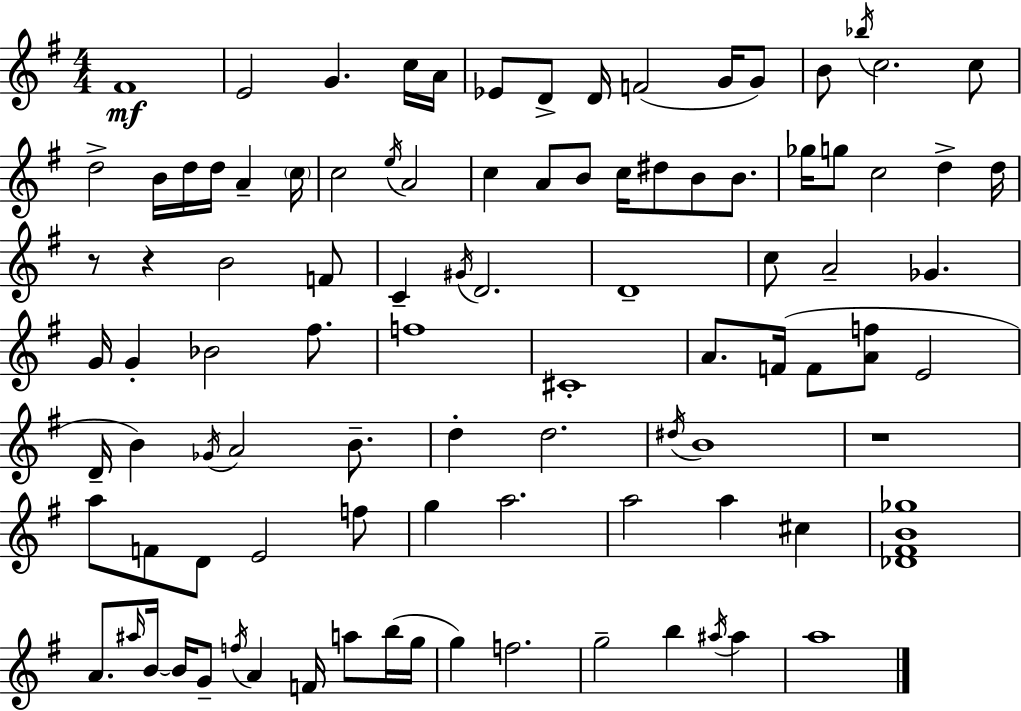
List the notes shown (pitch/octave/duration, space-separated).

F#4/w E4/h G4/q. C5/s A4/s Eb4/e D4/e D4/s F4/h G4/s G4/e B4/e {Bb5/s} C5/h. C5/e D5/h B4/s D5/s D5/s A4/q C5/s C5/h {E5/s} A4/h C5/q A4/e B4/e C5/s D#5/e B4/e B4/e. Gb5/s G5/e C5/h D5/q D5/s R/e R/q B4/h F4/e C4/q {G#4/s} D4/h. D4/w C5/e A4/h Gb4/q. G4/s G4/q Bb4/h F#5/e. F5/w C#4/w A4/e. F4/s F4/e [A4,F5]/e E4/h D4/s B4/q {Gb4/s} A4/h B4/e. D5/q D5/h. {D#5/s} B4/w R/w A5/e F4/e D4/e E4/h F5/e G5/q A5/h. A5/h A5/q C#5/q [Db4,F#4,B4,Gb5]/w A4/e. {A#5/s} B4/s B4/s G4/e {F5/s} A4/q F4/s A5/e B5/s G5/s G5/q F5/h. G5/h B5/q {A#5/s} A#5/q A5/w